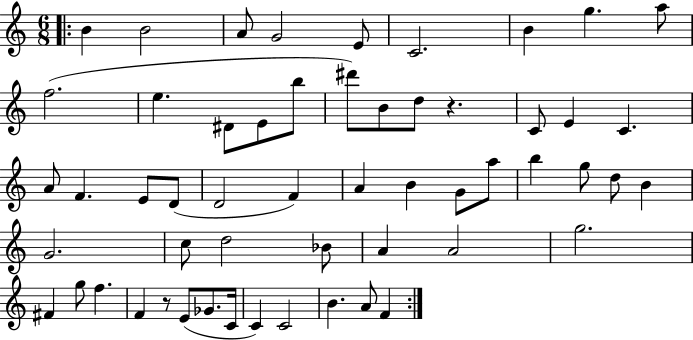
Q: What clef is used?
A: treble